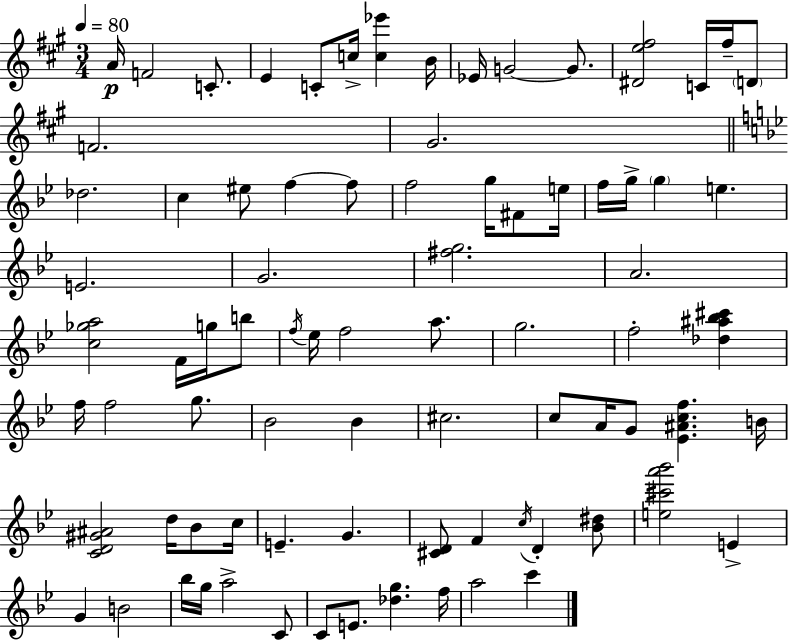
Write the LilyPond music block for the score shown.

{
  \clef treble
  \numericTimeSignature
  \time 3/4
  \key a \major
  \tempo 4 = 80
  a'16\p f'2 c'8.-. | e'4 c'8-. c''16-> <c'' ees'''>4 b'16 | ees'16 g'2~ g'8. | <dis' e'' fis''>2 c'16 fis''16-- \parenthesize d'8 | \break f'2. | gis'2. | \bar "||" \break \key bes \major des''2. | c''4 eis''8 f''4~ f''8 | f''2 g''16 fis'8 e''16 | f''16 g''16-> \parenthesize g''4 e''4. | \break e'2. | g'2. | <fis'' g''>2. | a'2. | \break <c'' ges'' a''>2 f'16 g''16 b''8 | \acciaccatura { f''16 } ees''16 f''2 a''8. | g''2. | f''2-. <des'' ais'' bes'' cis'''>4 | \break f''16 f''2 g''8. | bes'2 bes'4 | cis''2. | c''8 a'16 g'8 <ees' ais' c'' f''>4. b'16 | \break <c' d' gis' ais'>2 d''16 bes'8 c''16 | e'4.-- g'4. | <cis' d'>8 f'4 \acciaccatura { c''16 } d'4-. <bes' dis''>8 | <e'' cis''' a''' bes'''>2 e'4-> | \break g'4 b'2 | bes''16 g''16 a''2-> c'8 | c'8 e'8. <des'' g''>4. f''16 | a''2 c'''4 | \break \bar "|."
}